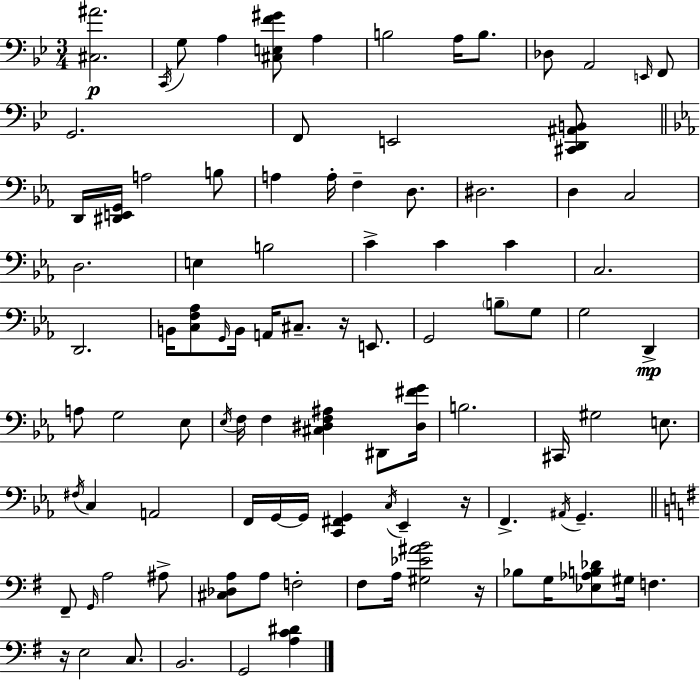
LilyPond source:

{
  \clef bass
  \numericTimeSignature
  \time 3/4
  \key bes \major
  <cis ais'>2.\p | \acciaccatura { c,16 } g8 a4 <cis e f' gis'>8 a4 | b2 a16 b8. | des8 a,2 \grace { e,16 } f,8 | \break g,2. | f,8 e,2 <cis, d, ais, b,>8 | \bar "||" \break \key ees \major d,16 <dis, e, g,>16 a2 b8 | a4 a16-. f4-- d8. | dis2. | d4 c2 | \break d2. | e4 b2 | c'4-> c'4 c'4 | c2. | \break d,2. | b,16 <c f aes>8 \grace { g,16 } b,16 a,16 cis8.-- r16 e,8. | g,2 \parenthesize b8-- g8 | g2 d,4->\mp | \break a8 g2 ees8 | \acciaccatura { ees16 } f16 f4 <cis dis f ais>4 dis,8 <dis fis' g'>16 | b2. | cis,16 gis2 e8. | \break \acciaccatura { fis16 } c4 a,2 | f,16 g,16~ g,16 <c, fis, g,>4 \acciaccatura { c16 } ees,4-- r16 | f,4.-> \acciaccatura { ais,16 } g,4.-- | \bar "||" \break \key g \major fis,8-- \grace { g,16 } a2 ais8-> | <cis des a>8 a8 f2-. | fis8 a16 <gis ees' ais' b'>2 r16 | bes8 g16 <ees aes b des'>8 gis16 f4. | \break r16 e2 c8. | b,2. | g,2 <a c' dis'>4 | \bar "|."
}